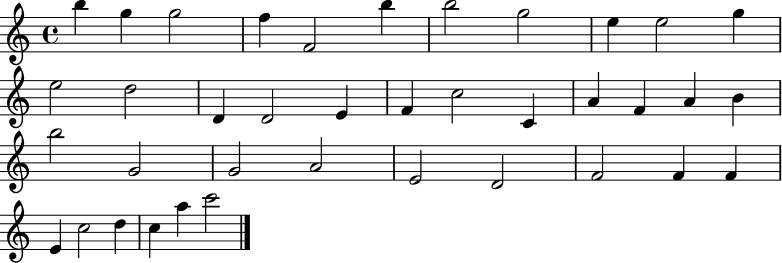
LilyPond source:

{
  \clef treble
  \time 4/4
  \defaultTimeSignature
  \key c \major
  b''4 g''4 g''2 | f''4 f'2 b''4 | b''2 g''2 | e''4 e''2 g''4 | \break e''2 d''2 | d'4 d'2 e'4 | f'4 c''2 c'4 | a'4 f'4 a'4 b'4 | \break b''2 g'2 | g'2 a'2 | e'2 d'2 | f'2 f'4 f'4 | \break e'4 c''2 d''4 | c''4 a''4 c'''2 | \bar "|."
}